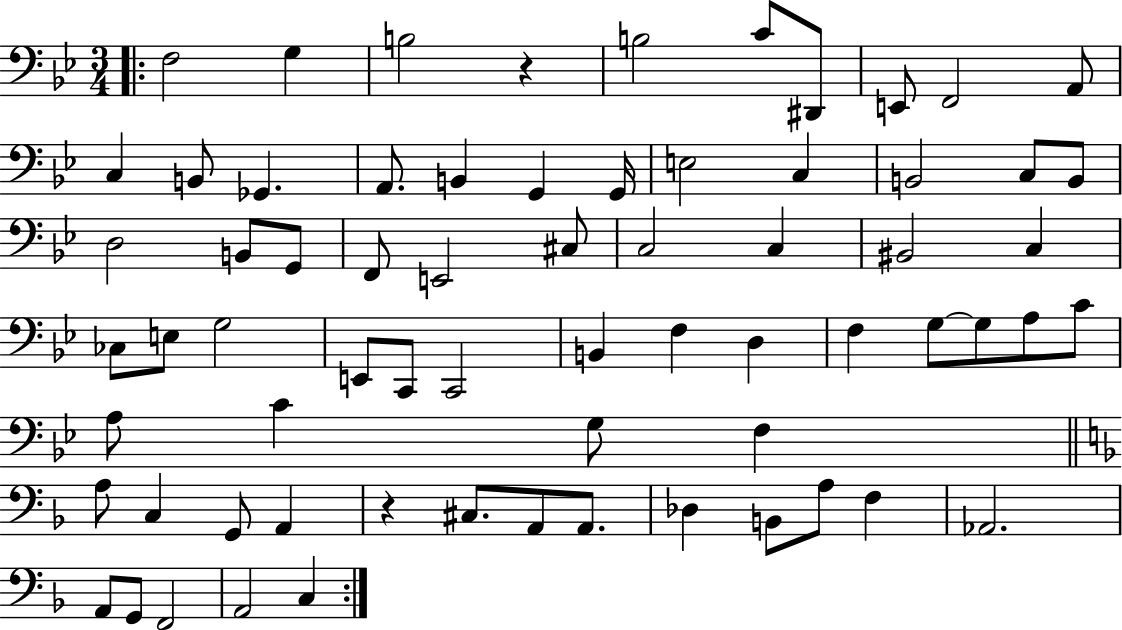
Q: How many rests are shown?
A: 2